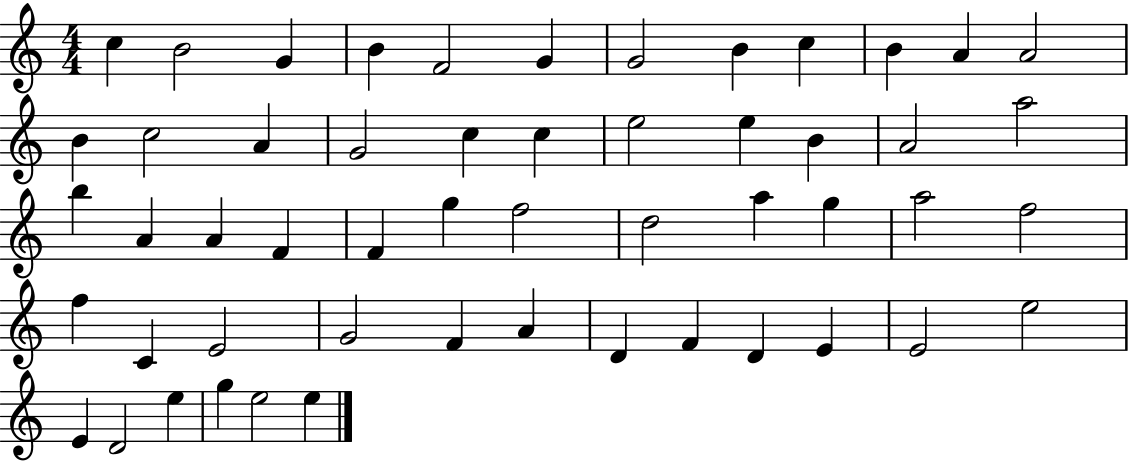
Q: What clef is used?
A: treble